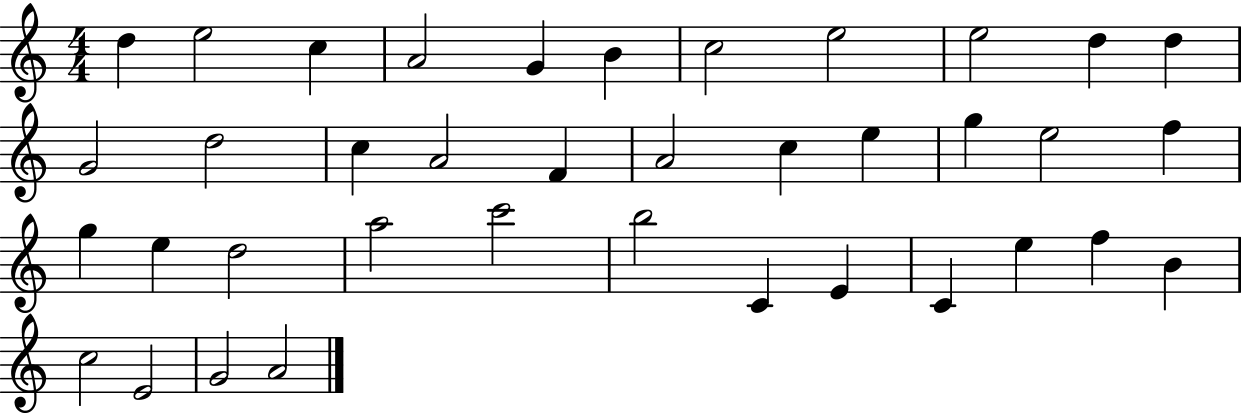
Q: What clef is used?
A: treble